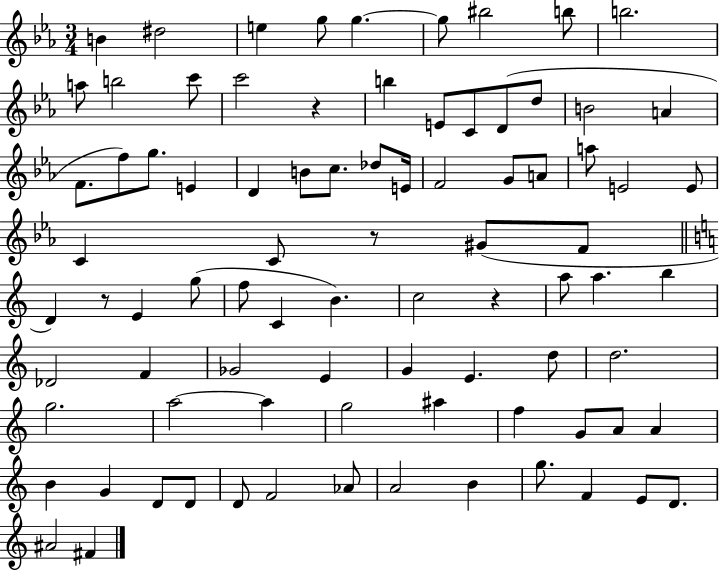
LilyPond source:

{
  \clef treble
  \numericTimeSignature
  \time 3/4
  \key ees \major
  b'4 dis''2 | e''4 g''8 g''4.~ | g''8 bis''2 b''8 | b''2. | \break a''8 b''2 c'''8 | c'''2 r4 | b''4 e'8 c'8 d'8( d''8 | b'2 a'4 | \break f'8. f''8) g''8. e'4 | d'4 b'8 c''8. des''8 e'16 | f'2 g'8 a'8 | a''8 e'2 e'8 | \break c'4 c'8 r8 gis'8( f'8 | \bar "||" \break \key c \major d'4) r8 e'4 g''8( | f''8 c'4 b'4.) | c''2 r4 | a''8 a''4. b''4 | \break des'2 f'4 | ges'2 e'4 | g'4 e'4. d''8 | d''2. | \break g''2. | a''2~ a''4 | g''2 ais''4 | f''4 g'8 a'8 a'4 | \break b'4 g'4 d'8 d'8 | d'8 f'2 aes'8 | a'2 b'4 | g''8. f'4 e'8 d'8. | \break ais'2 fis'4 | \bar "|."
}